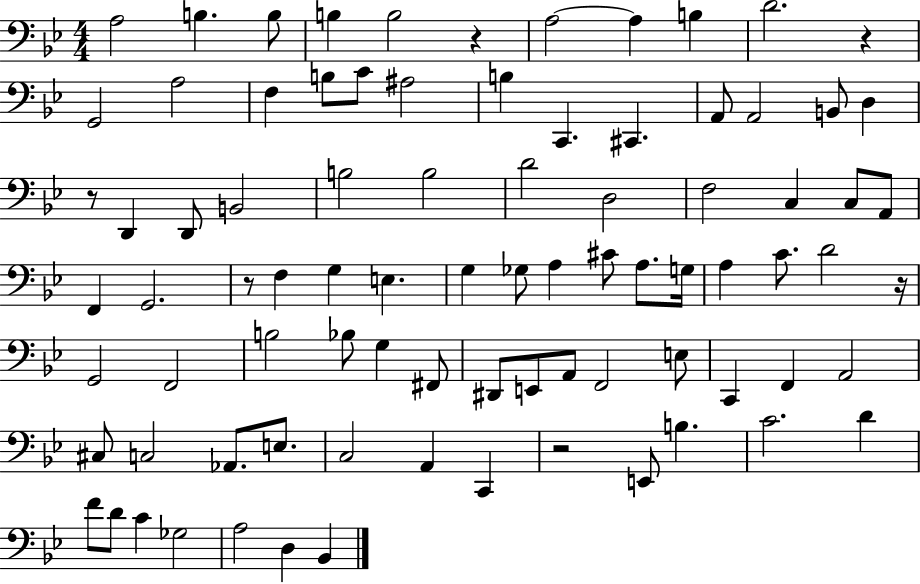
X:1
T:
M:4/4
L:1/8
K:Bb clef=bass
A,4 =B,3 =B, | =B,2 =B,4 z2 | A,4- A,2 =B,2 | D6 z2 |
G,,4 A,4 | F,2 =B, C ^A,4 | =B,2 C,,3 ^C,,3 | A,, A,,4 =B,, D,2 |
z D,,2 D,, =B,,4 | =B,4 =B,4 | D4 D,4 | F,4 C,2 C, A,, |
F,,2 G,,6 | z F,2 G,2 =E,3 | G,2 _G, A,2 ^C A,3/2 =G,/2 | A,2 C3/2 D4 z/2 |
G,,4 F,,4 | =B,4 _B, G,2 ^F,, | ^D,, =E,, A,, F,,4 =E, | C,,2 F,,2 A,,4 |
^C, =C,4 _A,,3/2 =E,3/2 | C,4 A,,2 C,,2 | z4 =E,, =B,3 | C6 D2 |
F D C2 _G,4 | A,4 D,2 B,,2 |]